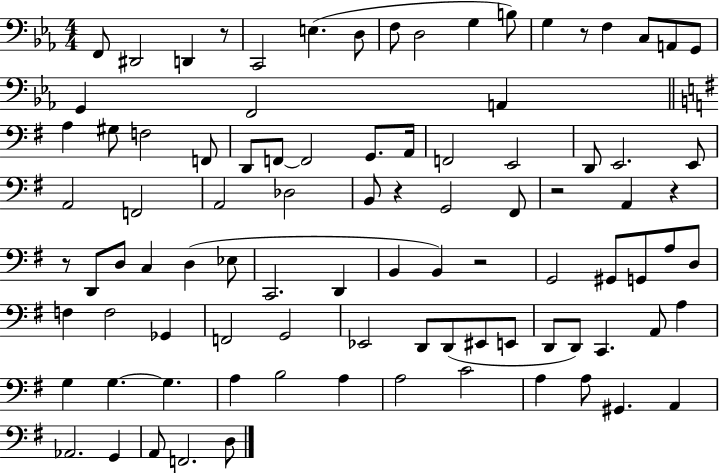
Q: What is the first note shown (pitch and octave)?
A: F2